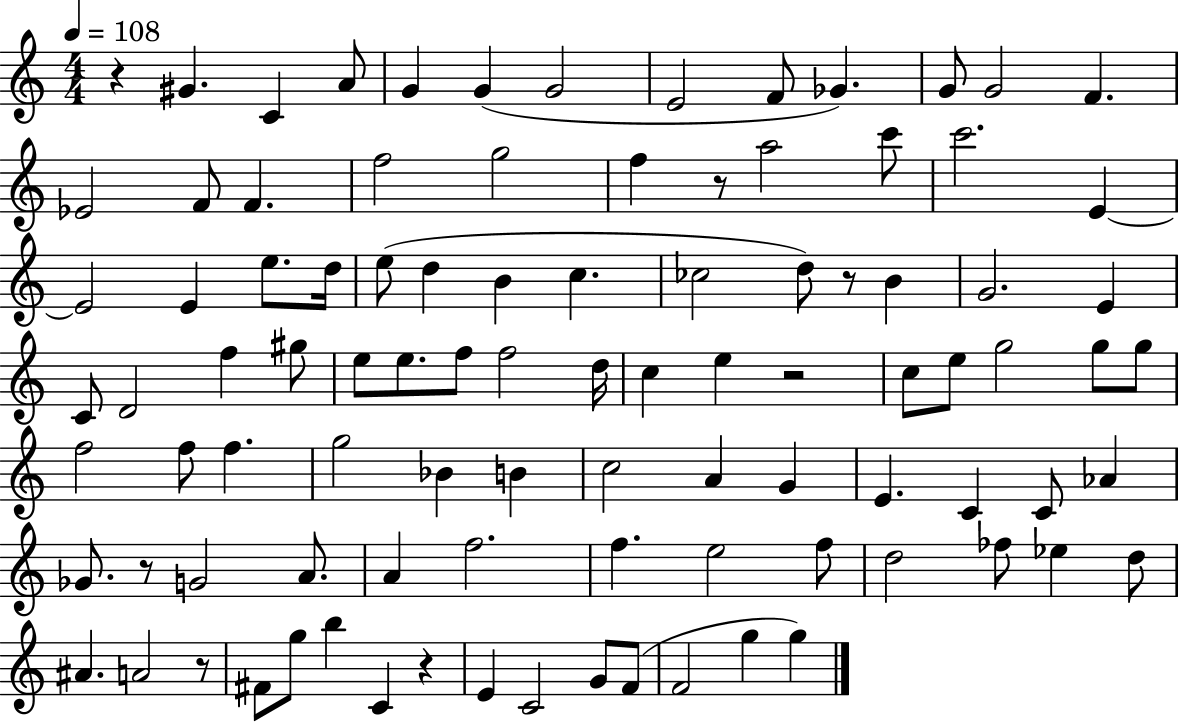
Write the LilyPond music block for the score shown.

{
  \clef treble
  \numericTimeSignature
  \time 4/4
  \key c \major
  \tempo 4 = 108
  r4 gis'4. c'4 a'8 | g'4 g'4( g'2 | e'2 f'8 ges'4.) | g'8 g'2 f'4. | \break ees'2 f'8 f'4. | f''2 g''2 | f''4 r8 a''2 c'''8 | c'''2. e'4~ | \break e'2 e'4 e''8. d''16 | e''8( d''4 b'4 c''4. | ces''2 d''8) r8 b'4 | g'2. e'4 | \break c'8 d'2 f''4 gis''8 | e''8 e''8. f''8 f''2 d''16 | c''4 e''4 r2 | c''8 e''8 g''2 g''8 g''8 | \break f''2 f''8 f''4. | g''2 bes'4 b'4 | c''2 a'4 g'4 | e'4. c'4 c'8 aes'4 | \break ges'8. r8 g'2 a'8. | a'4 f''2. | f''4. e''2 f''8 | d''2 fes''8 ees''4 d''8 | \break ais'4. a'2 r8 | fis'8 g''8 b''4 c'4 r4 | e'4 c'2 g'8 f'8( | f'2 g''4 g''4) | \break \bar "|."
}